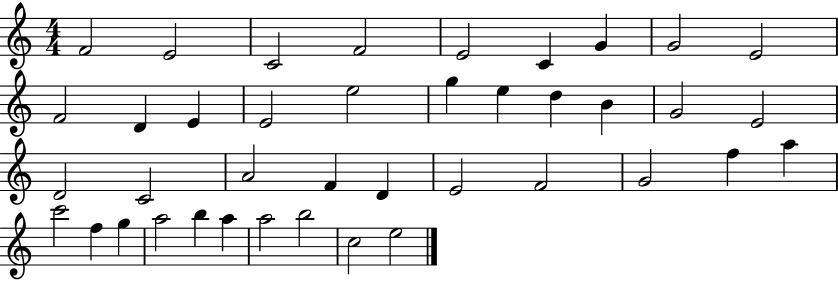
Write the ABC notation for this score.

X:1
T:
M:4/4
L:1/8
K:C
F4 E4 | C4 F4 | E4 C2 G2 | G4 E4 |
F4 D2 E2 | E4 e4 | g2 e2 d2 B2 | G4 E4 |
D4 C4 | A4 F2 D2 | E4 F4 | G4 f2 a2 |
c'4 f2 g2 | a4 b2 a2 | a4 b4 | c4 e4 |]